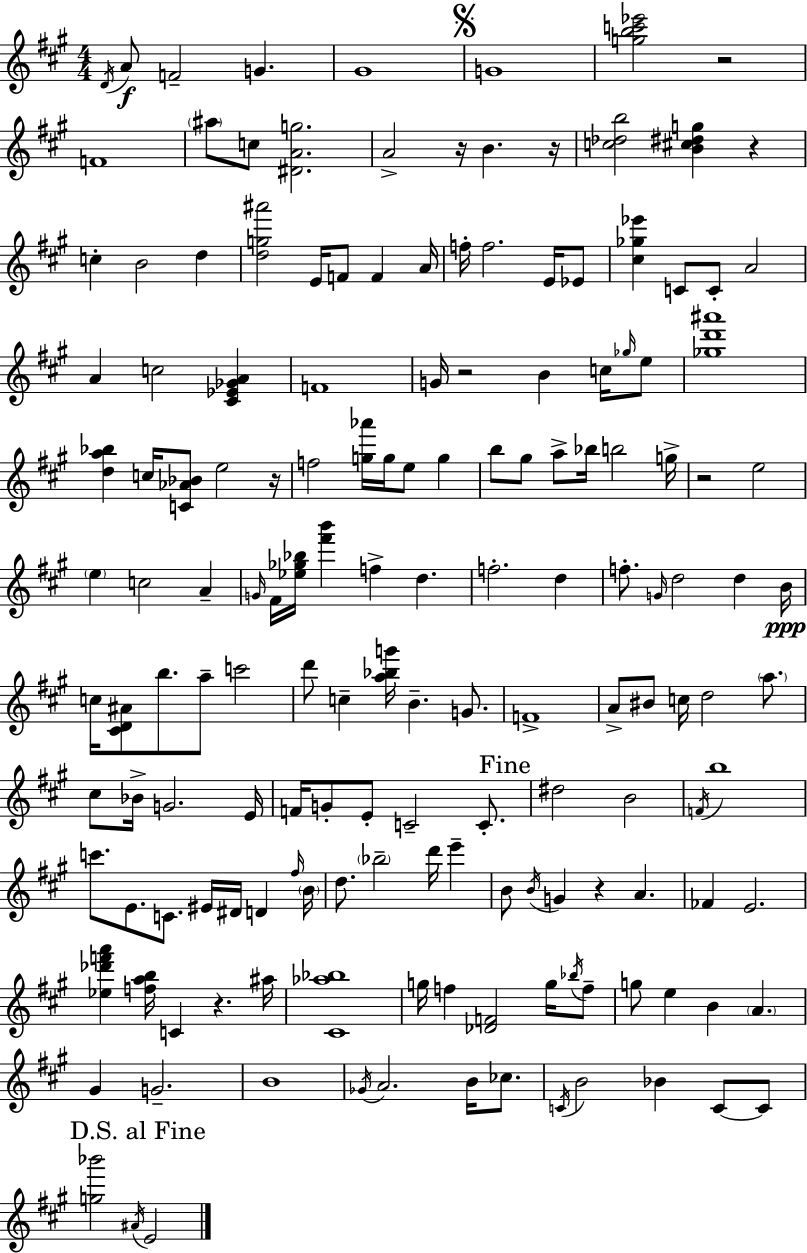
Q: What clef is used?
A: treble